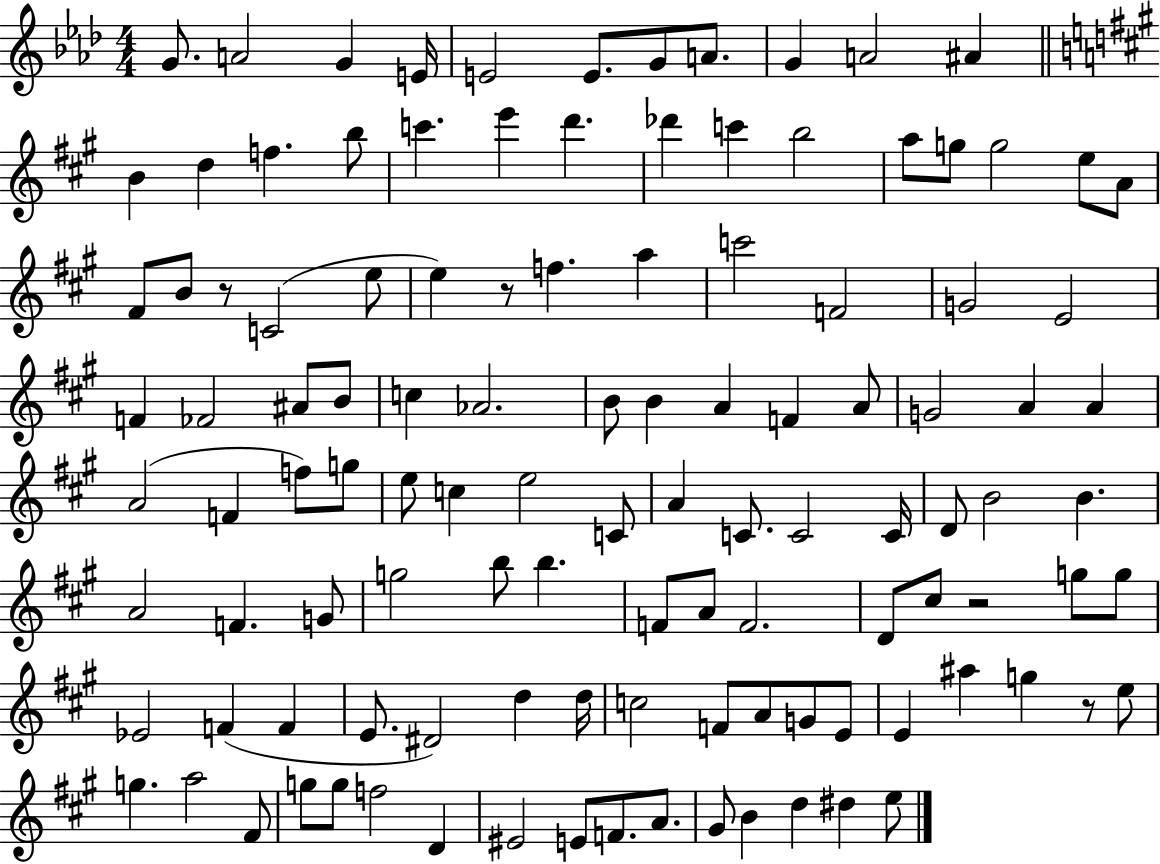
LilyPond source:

{
  \clef treble
  \numericTimeSignature
  \time 4/4
  \key aes \major
  g'8. a'2 g'4 e'16 | e'2 e'8. g'8 a'8. | g'4 a'2 ais'4 | \bar "||" \break \key a \major b'4 d''4 f''4. b''8 | c'''4. e'''4 d'''4. | des'''4 c'''4 b''2 | a''8 g''8 g''2 e''8 a'8 | \break fis'8 b'8 r8 c'2( e''8 | e''4) r8 f''4. a''4 | c'''2 f'2 | g'2 e'2 | \break f'4 fes'2 ais'8 b'8 | c''4 aes'2. | b'8 b'4 a'4 f'4 a'8 | g'2 a'4 a'4 | \break a'2( f'4 f''8) g''8 | e''8 c''4 e''2 c'8 | a'4 c'8. c'2 c'16 | d'8 b'2 b'4. | \break a'2 f'4. g'8 | g''2 b''8 b''4. | f'8 a'8 f'2. | d'8 cis''8 r2 g''8 g''8 | \break ees'2 f'4( f'4 | e'8. dis'2) d''4 d''16 | c''2 f'8 a'8 g'8 e'8 | e'4 ais''4 g''4 r8 e''8 | \break g''4. a''2 fis'8 | g''8 g''8 f''2 d'4 | eis'2 e'8 f'8. a'8. | gis'8 b'4 d''4 dis''4 e''8 | \break \bar "|."
}